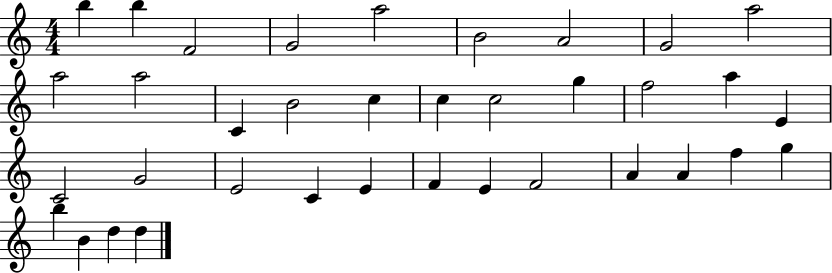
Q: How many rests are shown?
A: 0